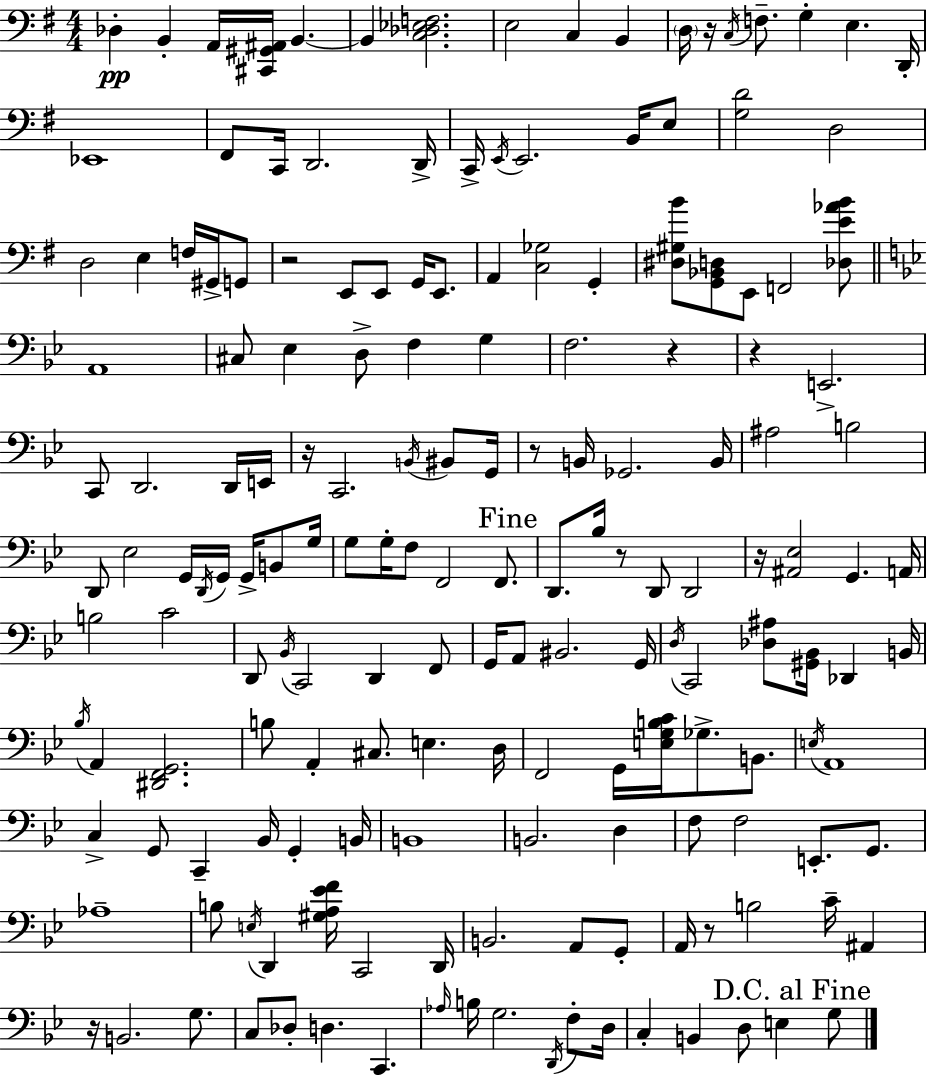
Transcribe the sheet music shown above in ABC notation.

X:1
T:
M:4/4
L:1/8
K:G clef=bass
!pp!._D,2 .B,,2 A,,/2 [^C,,^G,,^A,,]/2 B,,3- | B,,2 [C,_D,_E,=F,]6 | E,4 C,2 B,,2 | D,/2 z/2 {/C,/2} !tenuto!=F,3/2 .G,2 E,3 .D,,/2 |
_E,,8 | F,, C,,/2 D,,6 !accent!D,,/2 | !accent!C,,/2 {/E,,/2} E,,6 B,,/2 E, | [G,D]4 D,4 |
D,4 E,2 =F,/2 !accent!^G,,/2 =G,, | z4 E,, E,, G,,/2 E,,3/2 | A,,2 [C,_G,]4 .=G,,2 | [^D,^G,B] [=G,,_B,,=D,] E,, =F,,4 [_D,E_A=B] ||
K:Bb clef=bass
A,,8 | ^C, E,2 !accent!D, F,2 G,2 | F,6 z2 | z2 !accent!=E,,6 |
C,, D,,6 D,,/2 =E,,/2 | z/2 C,,6 {/=B,,/2} ^B,, G,,/2 | z =B,,/2 _G,,6 =B,,/2 | ^A,4 =B,4 |
D,, E,4 G,,/2 {/D,,/2} G,,/2 !accent!G,,/2 =B,, G,/2 | G, .G,/2 F, F,,4 F,,3/2 "^Fine"| D,,3/2 B,/2 z D,, D,,4 | z/2 [^A,,E,]4 G,,3 =A,,/2 |
=B,4 C4 | D,, {/B,,/2} C,,4 D,,2 F,, | G,,/2 A,, ^B,,6 G,,/2 | {/D,/2} C,,4 [_D,^A,] [^G,,B,,]/2 _D,,2 =B,,/2 |
{/B,/2} A,,2 [^D,,F,,G,,]6 | =B, .A,,2 ^C,3/2 =E,3 D,/2 | F,,4 G,,/2 [=E,G,=B,C]/2 !accent!_G,3/2 =B,,3/2 | {/=E,/2} A,,8 |
!accent!C,2 G,, !tenuto!C,,2 B,,/2 .G,,2 =B,,/2 | =B,,8 | =B,,6 D,2 | F, F,4 .=E,,3/2 G,,3/2 |
!tenuto!_A,8 | =B, {/=E,/2} D,,2 [^G,A,_EF]/2 C,,4 D,,/2 | =B,,6 A,, .G,, | A,,/2 z =B,4 !tenuto!C/2 ^A,,2 |
z/2 =B,,6 G,3/2 | C, ._D, =D,3 C,,3 | {_A,/2} =B,/2 G,6 {/D,,/2} .F, D,/2 | .C,2 =B,,2 D, =E,2 G, "^D.C. al Fine"|]